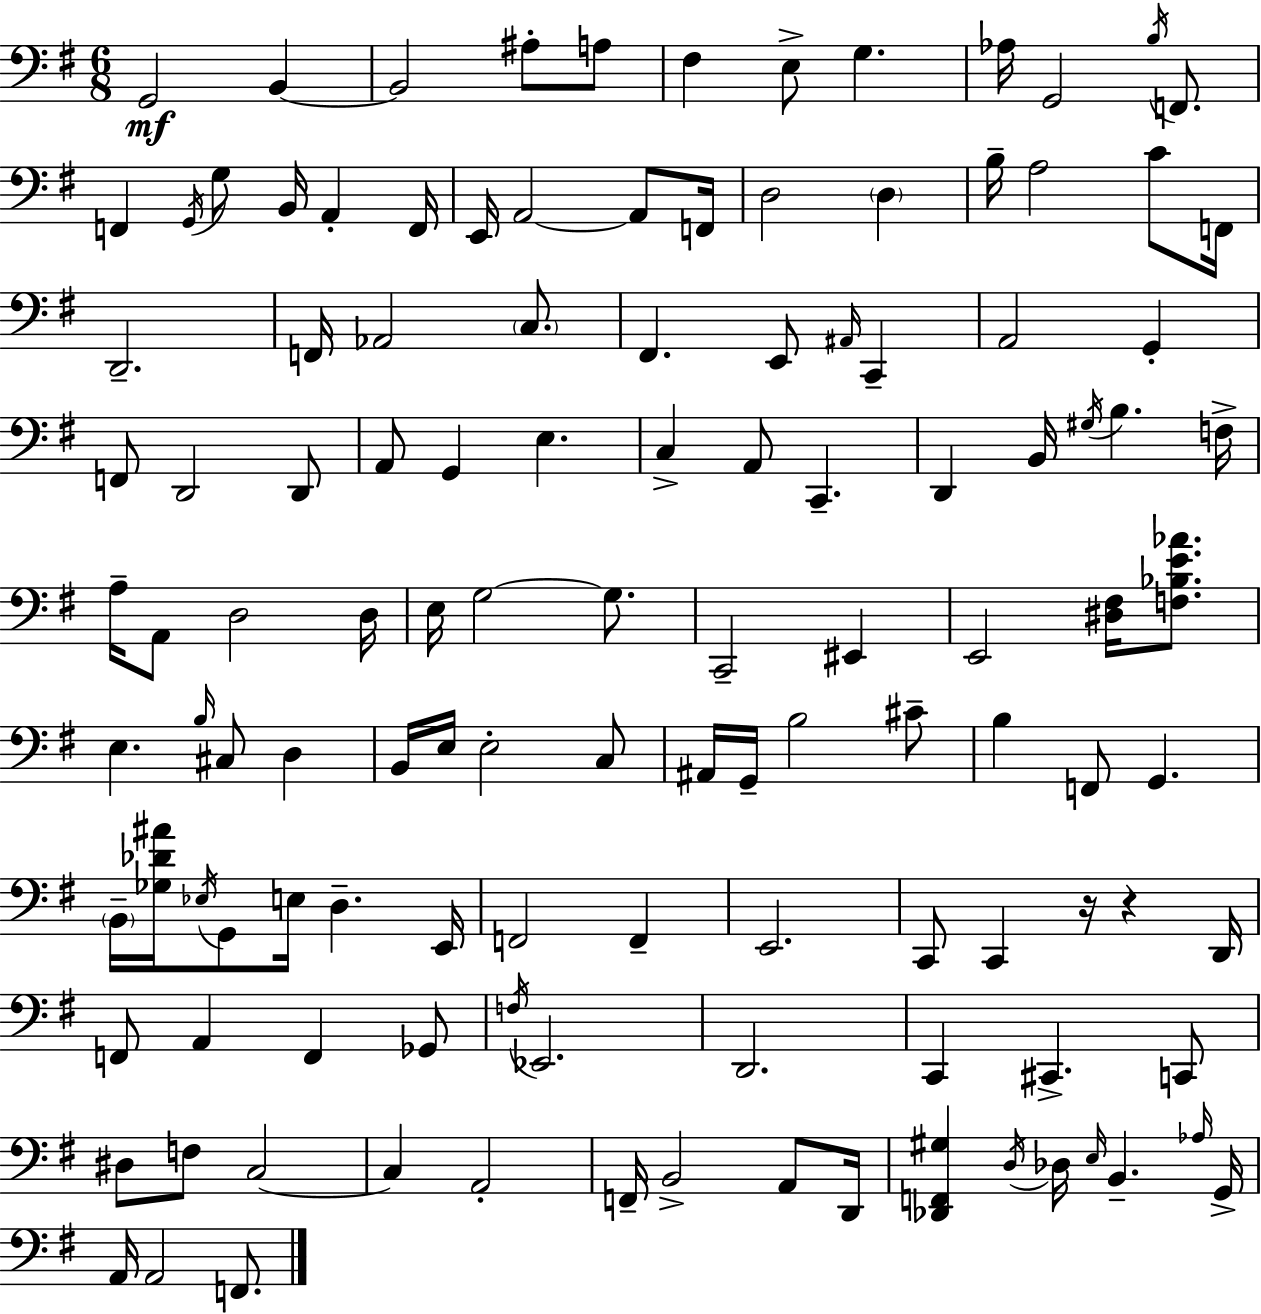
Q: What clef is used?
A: bass